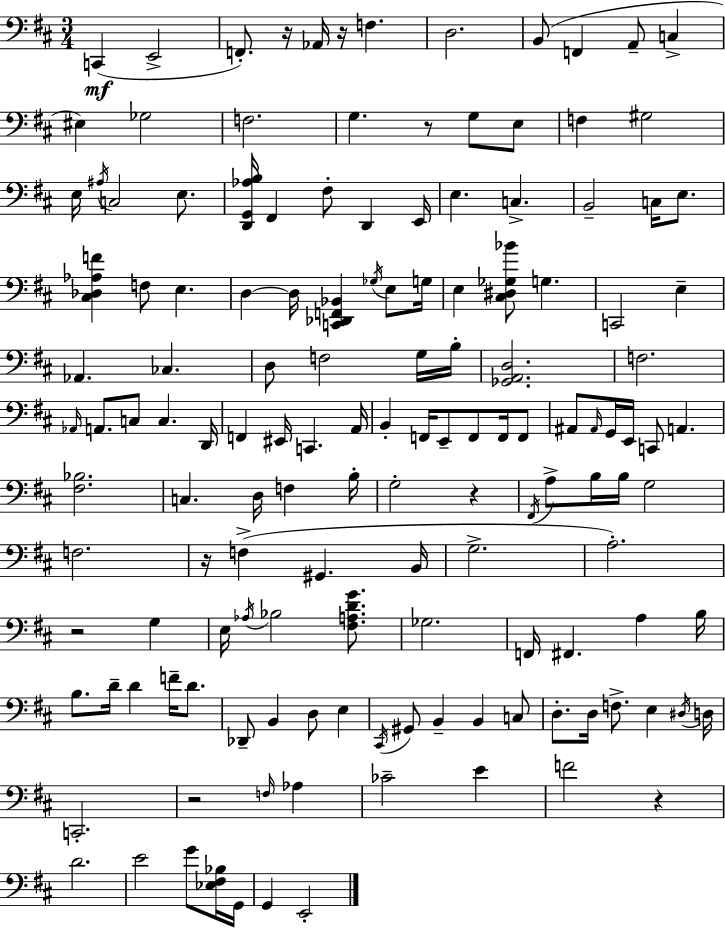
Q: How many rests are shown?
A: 8